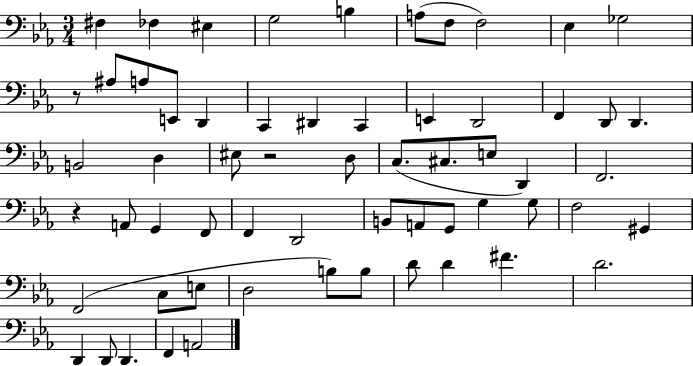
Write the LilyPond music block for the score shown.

{
  \clef bass
  \numericTimeSignature
  \time 3/4
  \key ees \major
  fis4 fes4 eis4 | g2 b4 | a8( f8 f2) | ees4 ges2 | \break r8 ais8 a8 e,8 d,4 | c,4 dis,4 c,4 | e,4 d,2 | f,4 d,8 d,4. | \break b,2 d4 | eis8 r2 d8 | c8.( cis8. e8 d,4) | f,2. | \break r4 a,8 g,4 f,8 | f,4 d,2 | b,8 a,8 g,8 g4 g8 | f2 gis,4 | \break f,2( c8 e8 | d2 b8) b8 | d'8 d'4 fis'4. | d'2. | \break d,4 d,8 d,4. | f,4 a,2 | \bar "|."
}